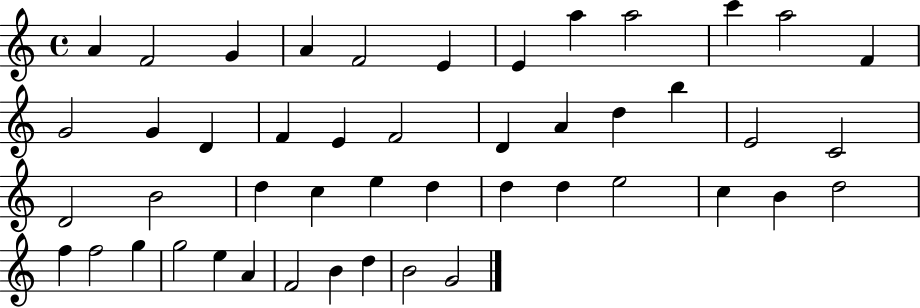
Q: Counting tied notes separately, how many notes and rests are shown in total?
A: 47